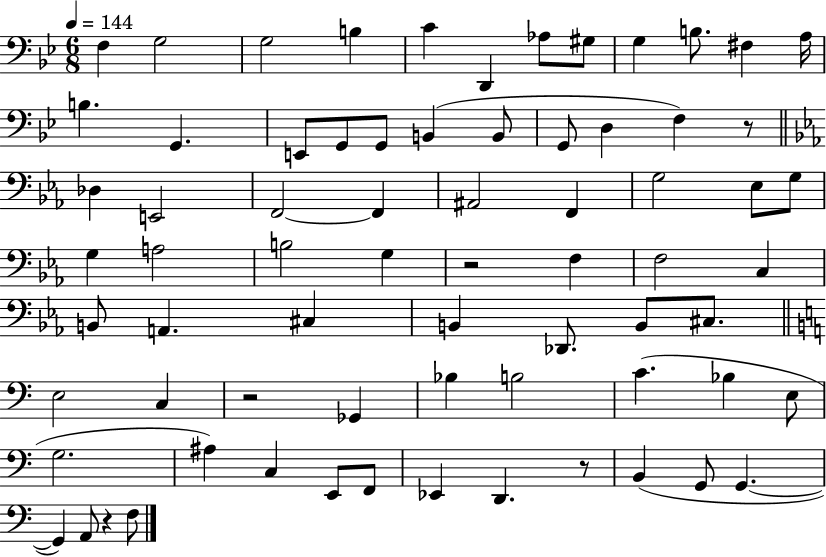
X:1
T:
M:6/8
L:1/8
Q:1/4=144
K:Bb clef=bass
F,2 G,4 | G,4 =B,2 | C2 D,,2 _A, ^G, | G,2 =B,3/2 ^F,2 A,/2 |
=B,3 G,,3 | =E,, G,, G,, (=B,,2 =B,, | G,, D,2 F,2) z ||
K:Cm clef=bass
_D,2 =E,,4 | F,,4- F,,2 | ^A,,4 F,,2 | G,4 E, G, |
G,2 =A,4 | =B,4 G,2 | z4 F,2 | F,4 C,2 |
=B,, =A,,3 ^C,2 | =B,,2 _D,,3/2 =B,, ^C,3/2 ||
K:Am clef=bass
E,4 C,2 | z4 _G,,2 | _B,2 =B,4 | (C3 _B,2 E, |
G,6 | ^A,2) C,2 E,, F,, | _E,,2 D,,3 z | (B,,2 G,, G,,3- |
G,,2) A,, z2 F, |]